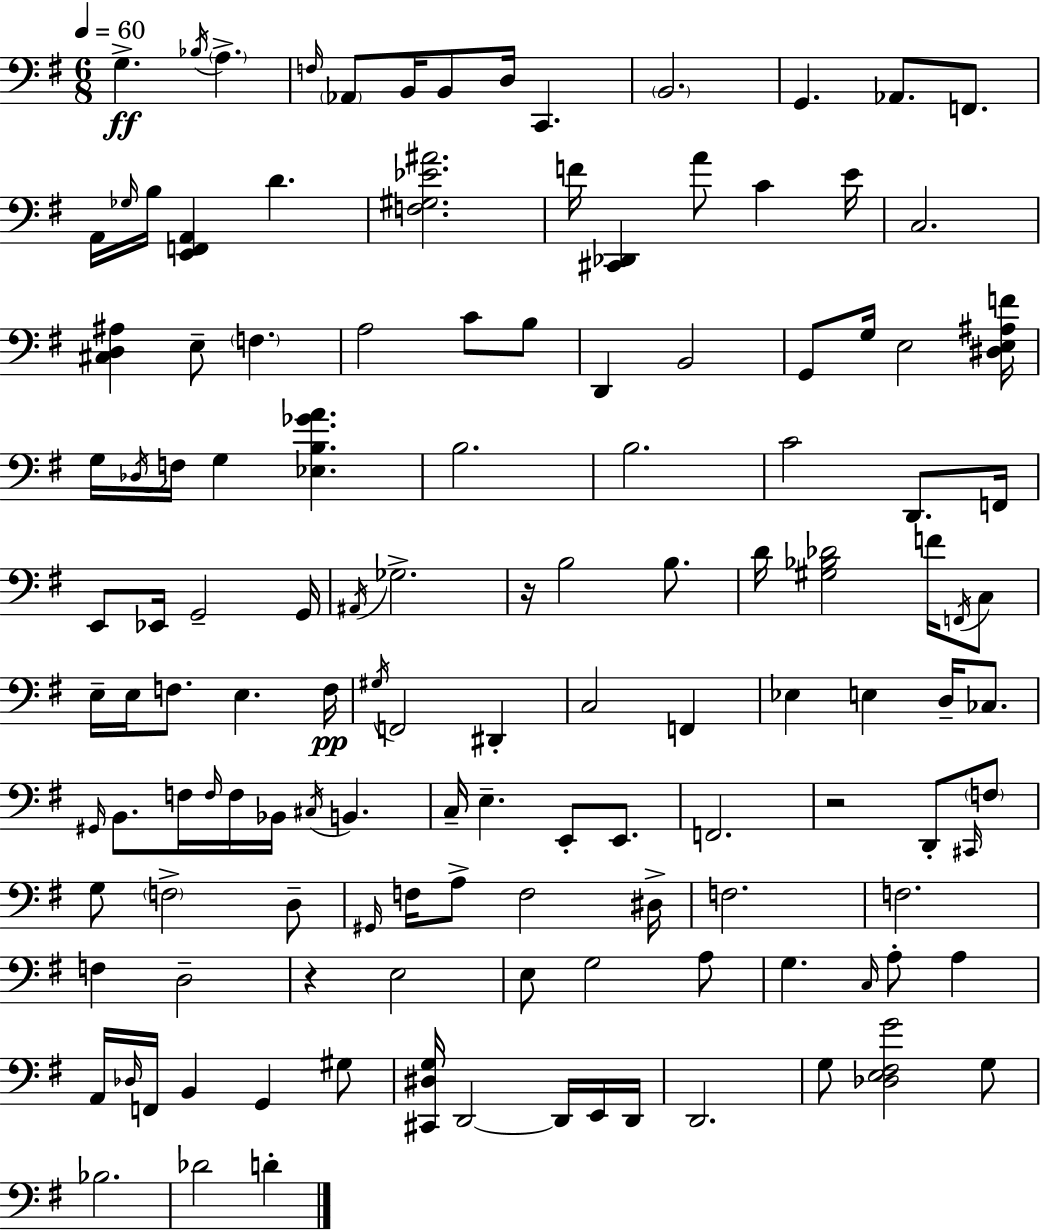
X:1
T:
M:6/8
L:1/8
Q:1/4=60
K:Em clef=bass
!ff!!accent!G,3 {/_B,/2} !accent!A,3 | {=F,/2} _A,, B,,/2 B,, D,/2 C,,3 | B,,6 | G,,3 _A,,3/2 =F,,3/2 |
A,,/2 {_G,/2} B,/2 [E,,=F,,A,,]2 D3 | [=F,^G,_E^A]6 | =F/2 [^C,,_D,,]2 A =C2 E/2 | C,6 |
[^C,D,^A,]2 !tenuto!E, =F,3 | A,4 C B, | D,,2 B,,4 | G,, G,/2 E,4 [^D,E,^A,=F]/2 |
G,/2 {/_D,/2} =F,/2 G,2 [_E,B,_GA]3 | B,6 | B,6 | C4 D,,3/2 =F,,/2 |
E,, _E,,/2 !tenuto!G,,4 G,,/2 | {/^A,,/2} !accent!_G,6 | z/2 B,4 B,3/2 | D/2 [^G,_B,_D]4 =F/2 {/=F,,/2} C, |
!tenuto!E,/2 E,/2 =F,3/2 E,3 !pp!=F,/2 | {/^G,/2} =F,,4 .^D,,2 | C,4 =F,,2 | _E,2 =E,2 !tenuto!D,/2 _C,3/2 |
{^G,,/2} B,,3/2 =F,/2 {=F,/2} =F,/2 _B,,/2 {/^C,/2} =B,,3 | !tenuto!C,/2 !tenuto!E,3 .E,, E,,3/2 | =F,,6 | z4 .D,, {^C,,/2} =F, |
G, !accent!=F,4 !tenuto!D, | {^G,,/2} =F,/2 !accent!A, =F,4 !accent!^D,/2 | =F,6 | =F,6 |
=F,2 !tenuto!D,4 | z2 E,4 | E, G,4 A, | G,3 {C,/2} .A, A,2 |
A,,/2 {_D,/2} =F,,/2 B,,2 G,,2 ^G, | [^C,,^D,G,]/2 =D,,4- =D,,/2 E,,/2 =D,,/2 | D,,6 | G, [_D,E,F,G]4 G, |
_B,6 | _D4 .=D2 |]